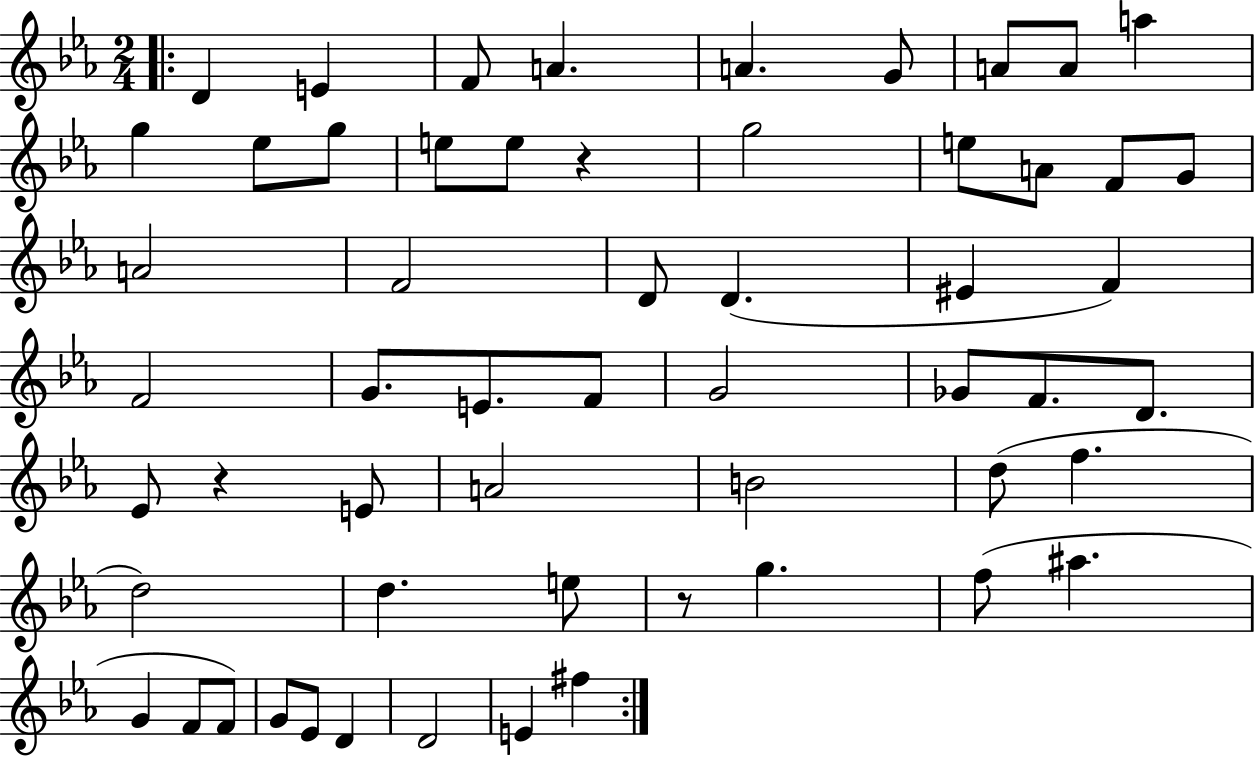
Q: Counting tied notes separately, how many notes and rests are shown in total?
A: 57